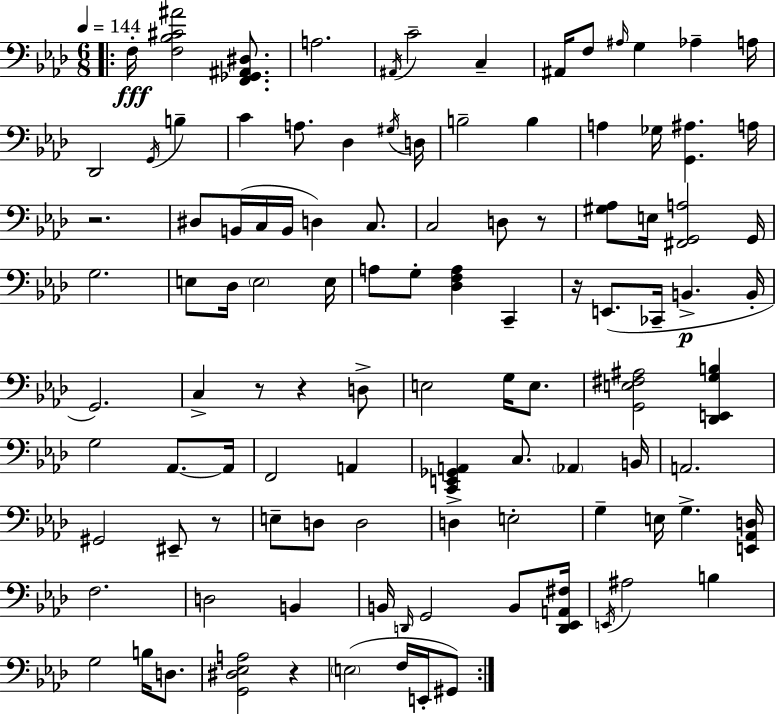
F3/s [F3,Bb3,C#4,A#4]/h [F2,Gb2,A#2,D#3]/e. A3/h. {A#2/s} C4/h C3/q A#2/s F3/e {A#3/s} G3/q Ab3/q A3/s Db2/h {G2/s} B3/q C4/q A3/e. Db3/q {G#3/s} D3/s B3/h B3/q A3/q Gb3/s [G2,A#3]/q. A3/s R/h. D#3/e B2/s C3/s B2/s D3/q C3/e. C3/h D3/e R/e [G#3,Ab3]/e E3/s [F#2,G2,A3]/h G2/s G3/h. E3/e Db3/s E3/h E3/s A3/e G3/e [Db3,F3,A3]/q C2/q R/s E2/e. Cb2/s B2/q. B2/s G2/h. C3/q R/e R/q D3/e E3/h G3/s E3/e. [G2,E3,F#3,A#3]/h [Db2,E2,G3,B3]/q G3/h Ab2/e. Ab2/s F2/h A2/q [C2,E2,Gb2,A2]/q C3/e. Ab2/q B2/s A2/h. G#2/h E#2/e R/e E3/e D3/e D3/h D3/q E3/h G3/q E3/s G3/q. [E2,Ab2,D3]/s F3/h. D3/h B2/q B2/s {D2/s} G2/h B2/e [D2,Eb2,A2,F#3]/s {E2/s} A#3/h B3/q G3/h B3/s D3/e. [G2,D#3,Eb3,A3]/h R/q E3/h F3/s E2/s G#2/e